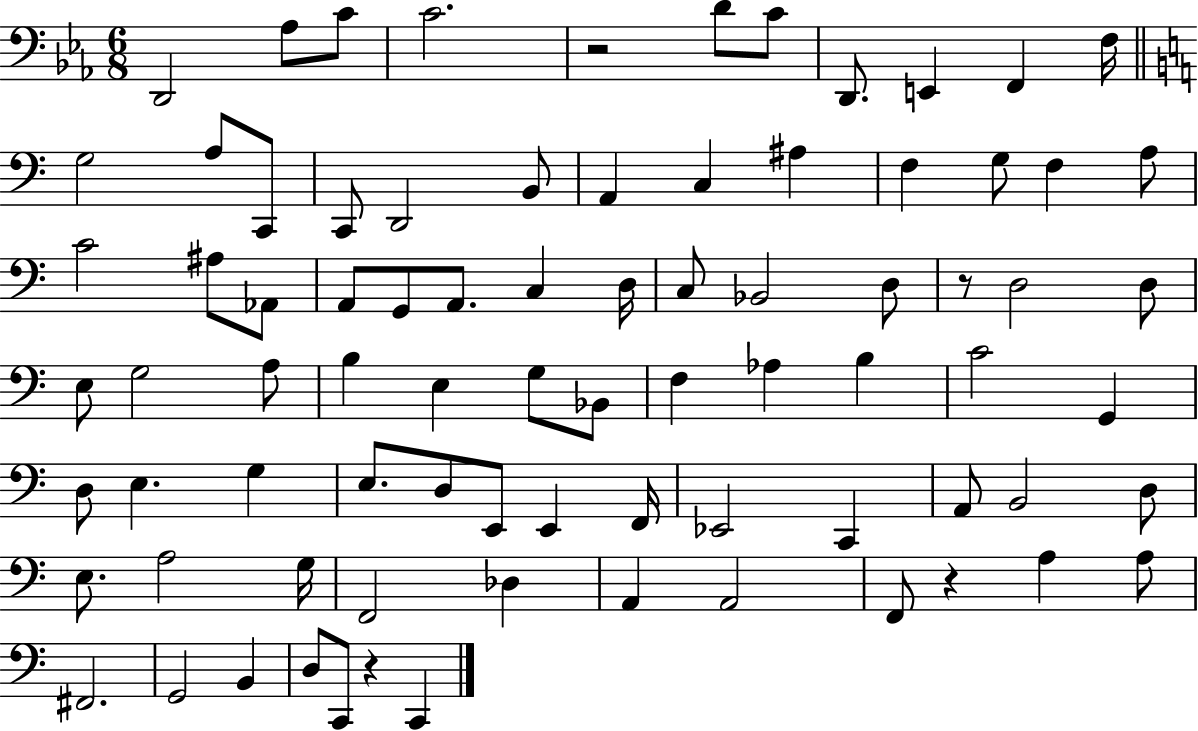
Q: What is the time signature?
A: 6/8